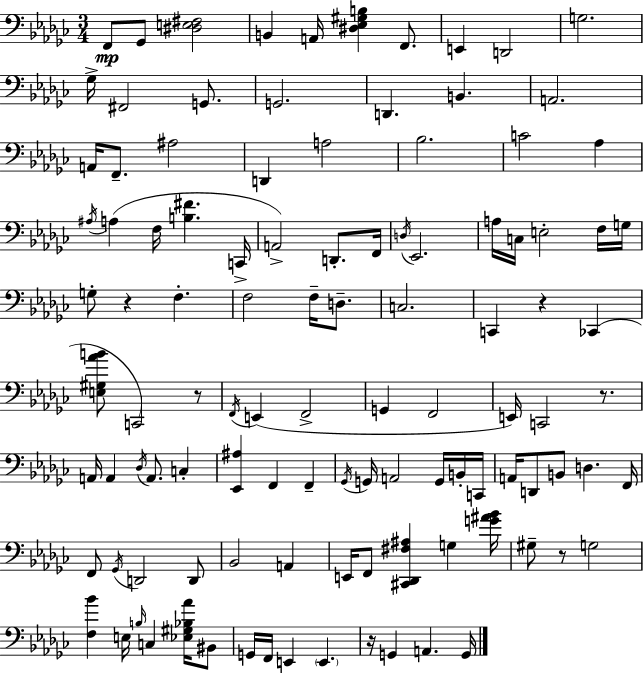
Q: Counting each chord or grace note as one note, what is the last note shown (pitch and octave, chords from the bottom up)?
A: G2